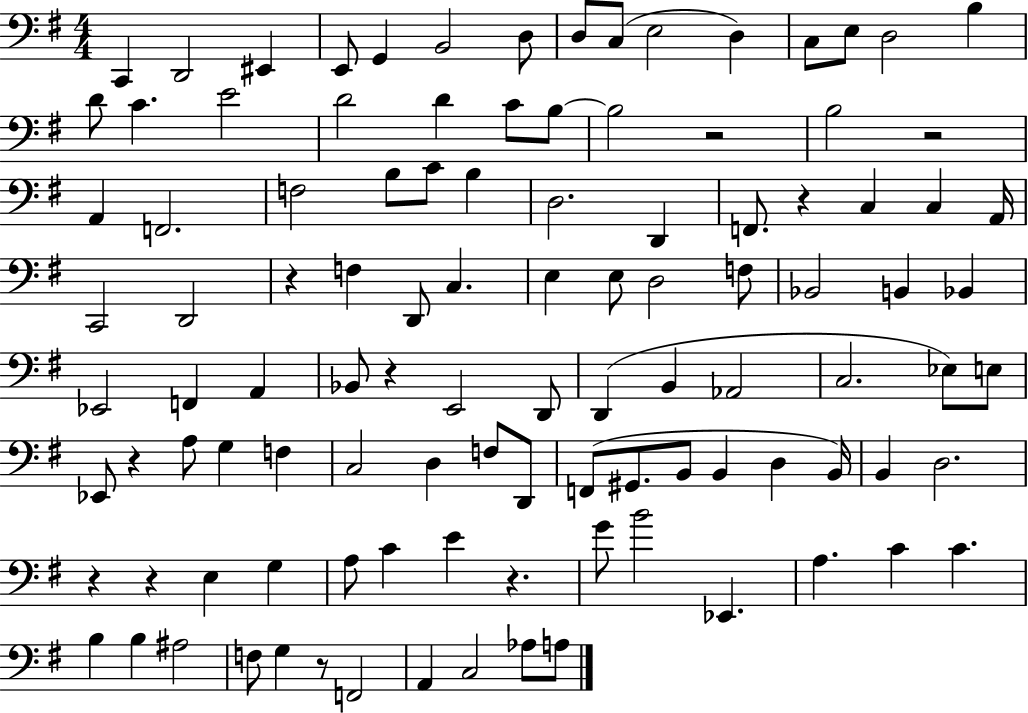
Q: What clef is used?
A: bass